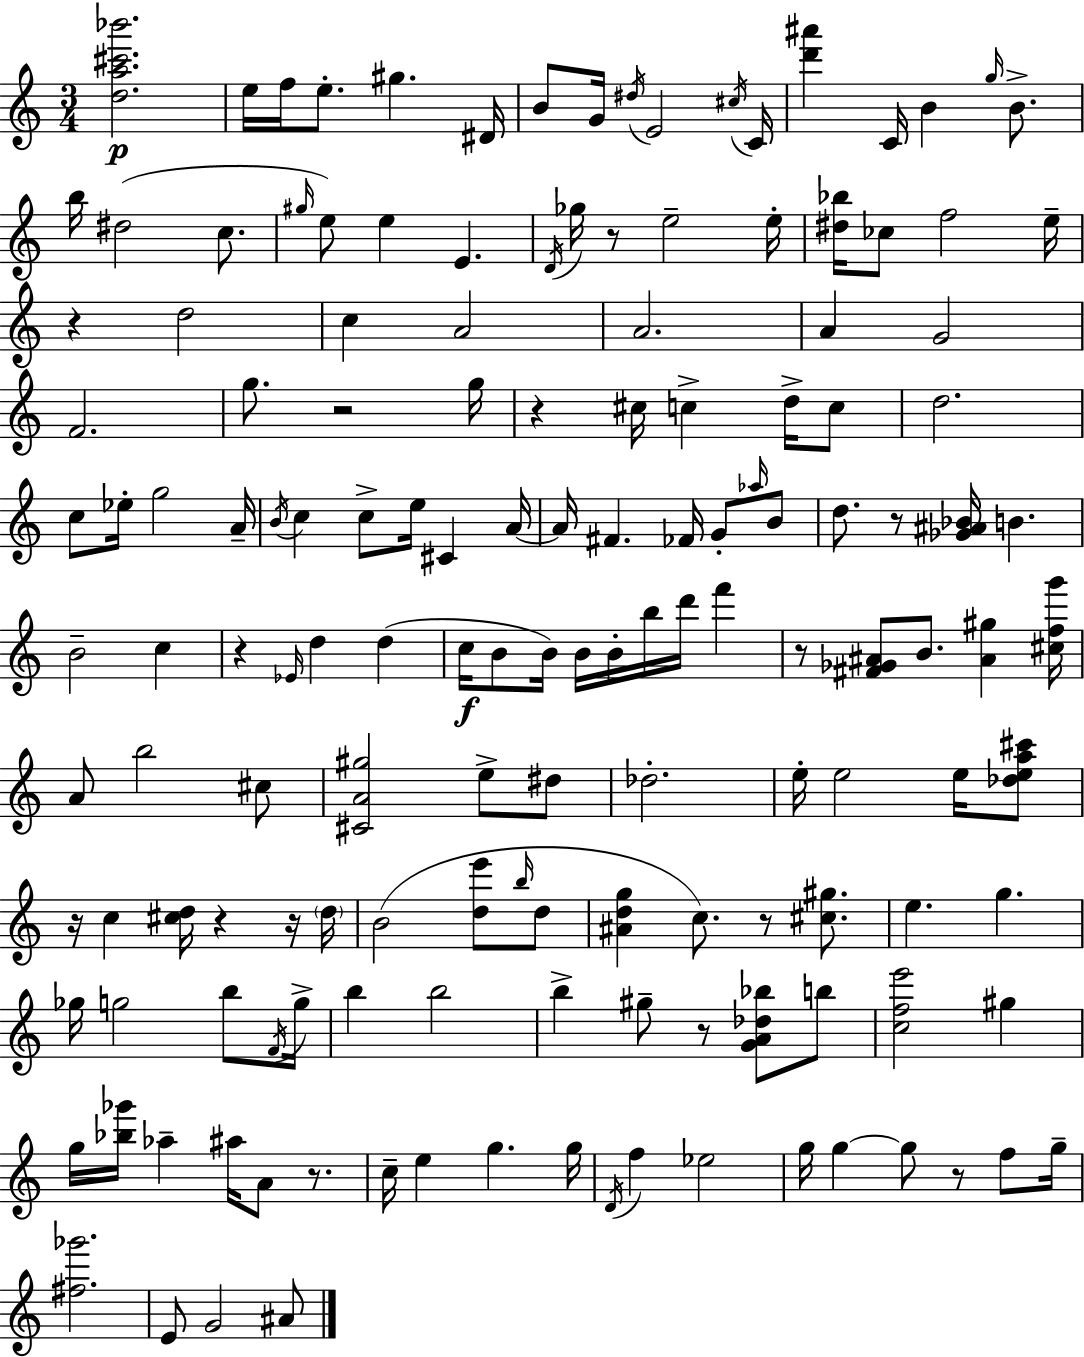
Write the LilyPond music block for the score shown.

{
  \clef treble
  \numericTimeSignature
  \time 3/4
  \key a \minor
  <d'' a'' cis''' bes'''>2.\p | e''16 f''16 e''8.-. gis''4. dis'16 | b'8 g'16 \acciaccatura { dis''16 } e'2 \acciaccatura { cis''16 } c'16 | <d''' ais'''>4 c'16 b'4 \grace { g''16 } b'8.-> | \break b''16 dis''2( c''8. | \grace { gis''16 } e''8) e''4 e'4. | \acciaccatura { d'16 } ges''16 r8 e''2-- e''16-. | <dis'' bes''>16 ces''8 f''2 e''16-- | \break r4 d''2 | c''4 a'2 | a'2. | a'4 g'2 | \break f'2. | g''8. r2 g''16 | r4 cis''16 c''4-> d''16-> c''8 | d''2. | \break c''8 ees''16-. g''2 a'16-- | \acciaccatura { b'16 } c''4 c''8-> e''16 cis'4 a'16~ | a'16 fis'4. fes'16 g'8-. \grace { aes''16 } b'8 | d''8. r8 <ges' ais' bes'>16 b'4. | \break b'2-- c''4 | r4 \grace { ees'16 } d''4 d''4( | c''16\f b'8 b'16) b'16 b'16-. b''16 d'''16 f'''4 | r8 <fis' ges' ais'>8 b'8. <ais' gis''>4 <cis'' f'' g'''>16 | \break a'8 b''2 cis''8 | <cis' a' gis''>2 e''8-> dis''8 | des''2.-. | e''16-. e''2 e''16 <des'' e'' a'' cis'''>8 | \break r16 c''4 <cis'' d''>16 r4 r16 \parenthesize d''16 | b'2( <d'' e'''>8 \grace { b''16 } d''8 | <ais' d'' g''>4 c''8.) r8 <cis'' gis''>8. | e''4. g''4. | \break ges''16 g''2 b''8 \acciaccatura { f'16 } g''16-> | b''4 b''2 | b''4-> gis''8-- r8 <g' a' des'' bes''>8 b''8 | <c'' f'' e'''>2 gis''4 | \break g''16 <bes'' ges'''>16 aes''4-- ais''16 a'8 r8. | c''16-- e''4 g''4. g''16 | \acciaccatura { d'16 } f''4 ees''2 | g''16 g''4~ g''8 r8 f''8 g''16-- | \break <fis'' ges'''>2. | e'8 g'2 ais'8 | \bar "|."
}